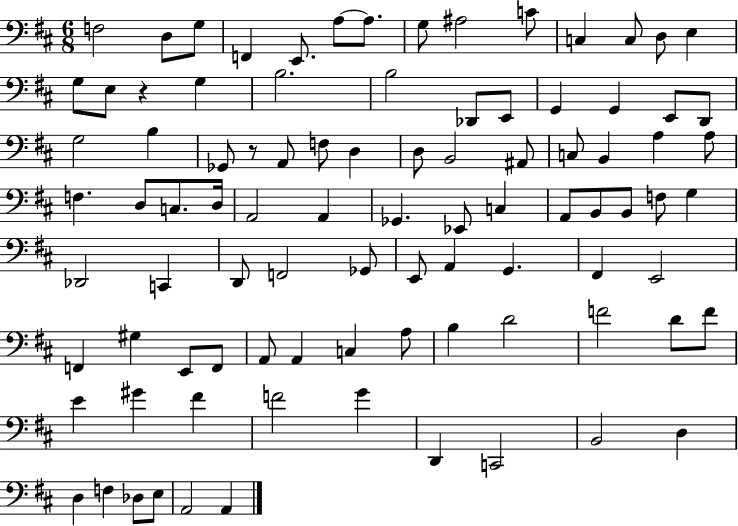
F3/h D3/e G3/e F2/q E2/e. A3/e A3/e. G3/e A#3/h C4/e C3/q C3/e D3/e E3/q G3/e E3/e R/q G3/q B3/h. B3/h Db2/e E2/e G2/q G2/q E2/e D2/e G3/h B3/q Gb2/e R/e A2/e F3/e D3/q D3/e B2/h A#2/e C3/e B2/q A3/q A3/e F3/q. D3/e C3/e. D3/s A2/h A2/q Gb2/q. Eb2/e C3/q A2/e B2/e B2/e F3/e G3/q Db2/h C2/q D2/e F2/h Gb2/e E2/e A2/q G2/q. F#2/q E2/h F2/q G#3/q E2/e F2/e A2/e A2/q C3/q A3/e B3/q D4/h F4/h D4/e F4/e E4/q G#4/q F#4/q F4/h G4/q D2/q C2/h B2/h D3/q D3/q F3/q Db3/e E3/e A2/h A2/q